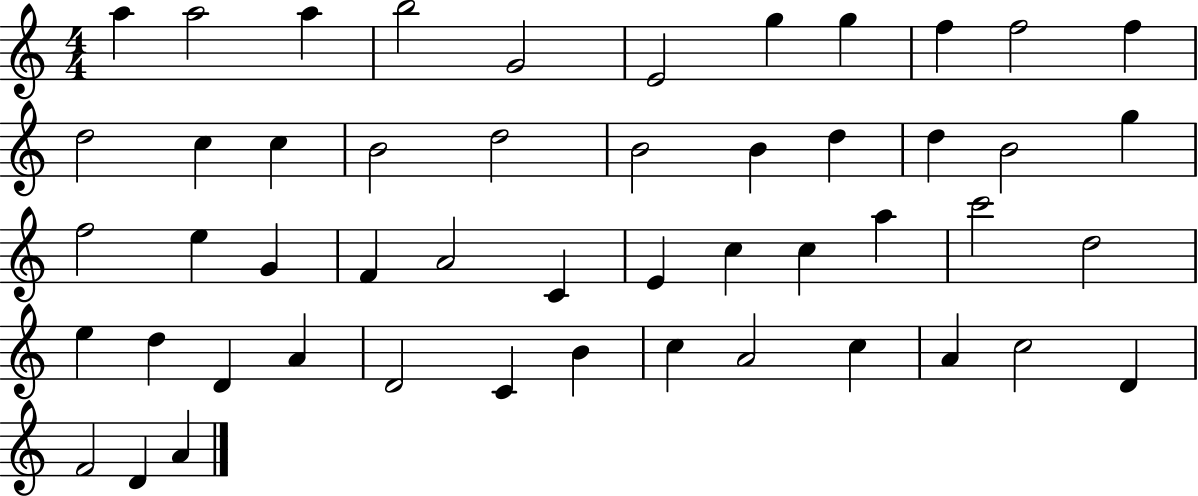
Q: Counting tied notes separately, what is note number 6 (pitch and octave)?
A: E4